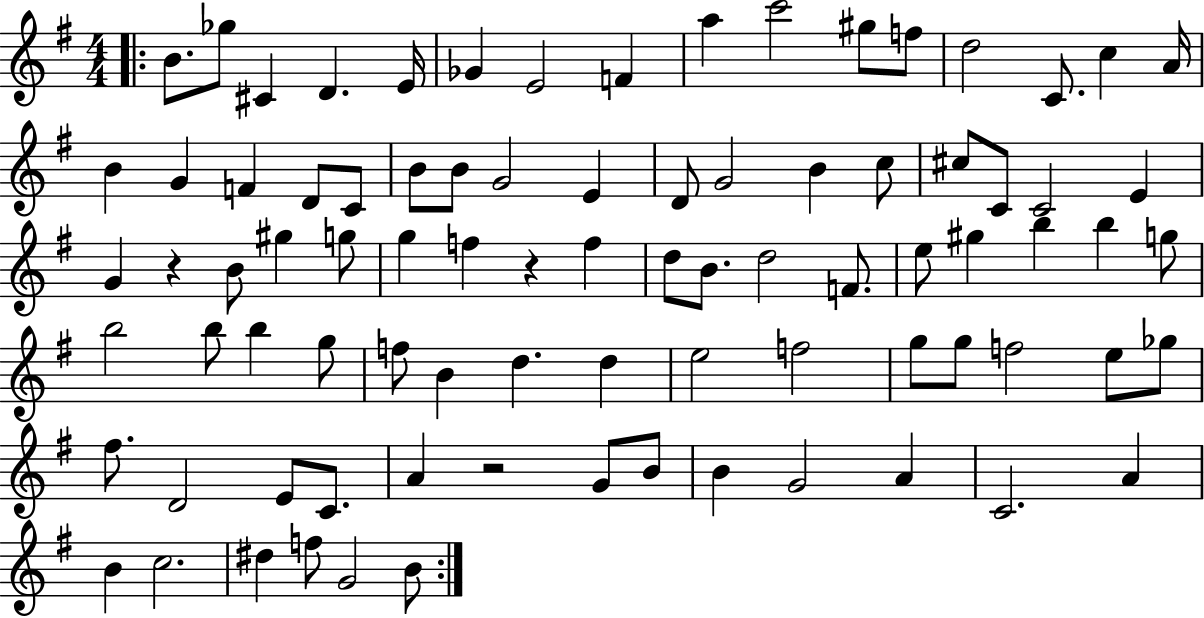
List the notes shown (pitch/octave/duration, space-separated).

B4/e. Gb5/e C#4/q D4/q. E4/s Gb4/q E4/h F4/q A5/q C6/h G#5/e F5/e D5/h C4/e. C5/q A4/s B4/q G4/q F4/q D4/e C4/e B4/e B4/e G4/h E4/q D4/e G4/h B4/q C5/e C#5/e C4/e C4/h E4/q G4/q R/q B4/e G#5/q G5/e G5/q F5/q R/q F5/q D5/e B4/e. D5/h F4/e. E5/e G#5/q B5/q B5/q G5/e B5/h B5/e B5/q G5/e F5/e B4/q D5/q. D5/q E5/h F5/h G5/e G5/e F5/h E5/e Gb5/e F#5/e. D4/h E4/e C4/e. A4/q R/h G4/e B4/e B4/q G4/h A4/q C4/h. A4/q B4/q C5/h. D#5/q F5/e G4/h B4/e